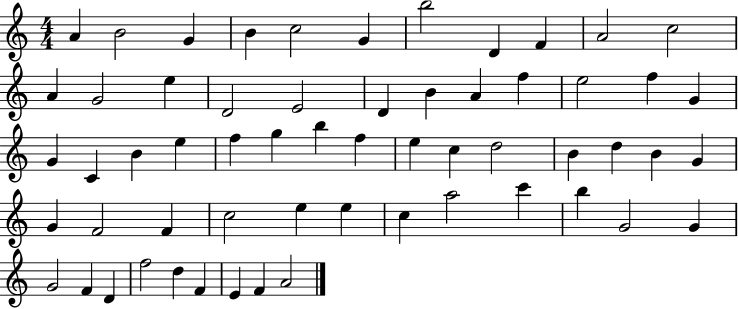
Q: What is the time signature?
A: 4/4